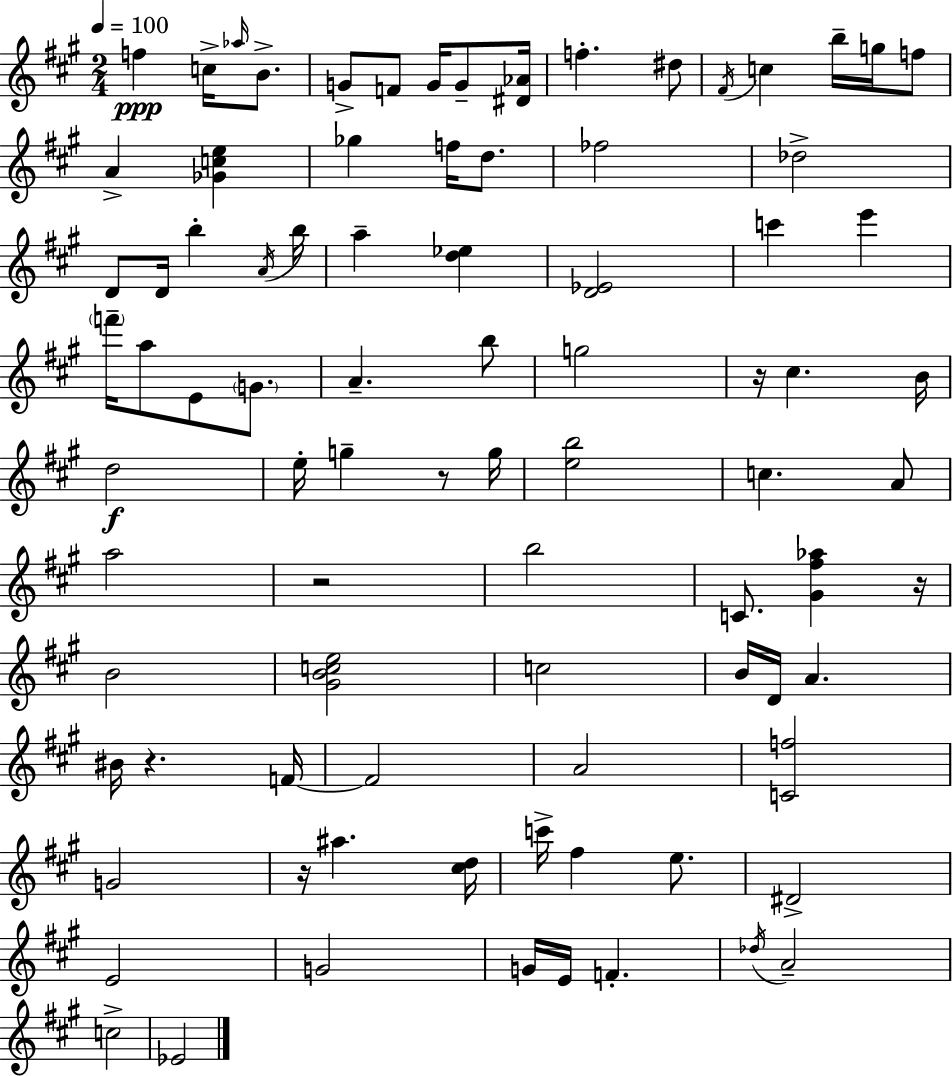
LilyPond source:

{
  \clef treble
  \numericTimeSignature
  \time 2/4
  \key a \major
  \tempo 4 = 100
  f''4\ppp c''16-> \grace { aes''16 } b'8.-> | g'8-> f'8 g'16 g'8-- <dis' aes'>16 | f''4.-. dis''8 | \acciaccatura { fis'16 } c''4 b''16-- g''16 f''8 | \break a'4-> <ges' c'' e''>4 | ges''4 f''16 d''8. | fes''2 | des''2-> | \break d'8 d'16 b''4-. \acciaccatura { a'16 } b''16 | a''4-- <d'' ees''>4 | <d' ees'>2 | c'''4 e'''4 | \break \parenthesize f'''16-- a''8 e'8 \parenthesize g'8. | a'4.-- b''8 | g''2 | r16 cis''4. b'16 | \break d''2\f | e''16-. g''4-- r8 g''16 | <e'' b''>2 | c''4. a'8 | \break a''2 | r2 | b''2 | c'8. <gis' fis'' aes''>4 r16 | \break b'2 | <gis' b' c'' e''>2 | c''2 | b'16 d'16 a'4. | \break bis'16 r4. f'16~ | f'2 | a'2 | <c' f''>2 | \break g'2 | r16 ais''4. <cis'' d''>16 | c'''16-> fis''4 e''8. | dis'2-> | \break e'2 | g'2 | g'16 e'16 f'4.-. | \acciaccatura { des''16 } a'2-- | \break c''2-> | ees'2 | \bar "|."
}